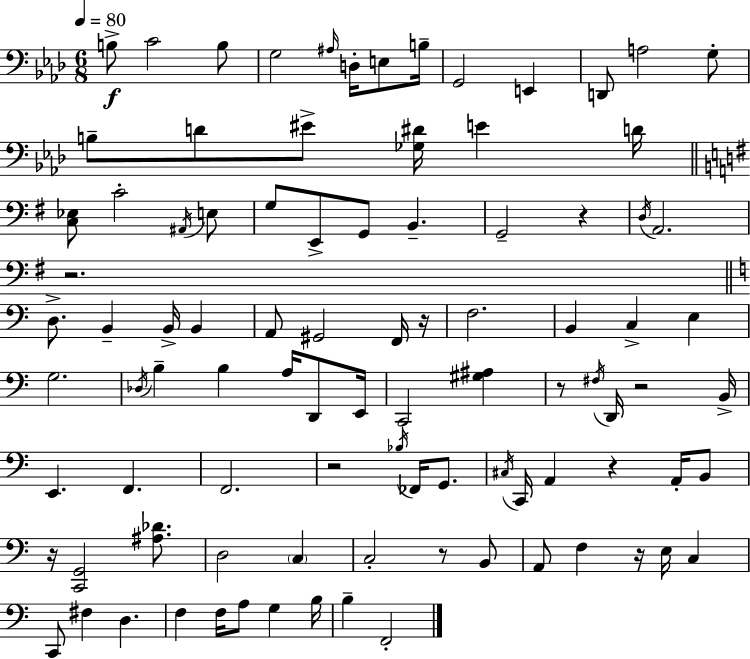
X:1
T:
M:6/8
L:1/8
Q:1/4=80
K:Ab clef=bass
!f!!accent!=B, C4 =B, | G,4 {^A,/2} .=D,/2 =E, !tenuto!=B,/2 | G,,4 =E,,2 | =D,, =A,4 .G, |
!tenuto!=B, =D !accent!^E [_G,^D]/2 =E2 =D/2 ||
K:G clef=bass
[C,_E,] .C4 {/^A,,/2} =E, | G, !accent!E,, G,, !tenuto!B,,3 | !tenuto!G,,4 z2 | {/D,/2} A,,6 |
z6 ||
K:Am clef=bass
!accent!D,3/2 !tenuto!B,,2 !accent!B,,/2 B,,2 | A,, ^G,,4 F,,/2 z/2 | F,6 | B,,2 !accent!C,2 E,2 |
G,6 | {/_D,/2} !tenuto!B,2 B,2 A,/2 =D,, E,,/2 | C,,4 [^G,^A,]2 | z {/^F,/2} D,,/2 z4 !accent!B,,/2 |
E,,3 F,,3 | F,,6 | z4 {/_B,/2} _F,,/2 G,,3/2 | {/^C,/2} =C,,/2 A,,2 z2 .A,,/2 B,, |
z/2 [C,,G,,]4 [^A,_D]3/2 | D,4 C,2 | .C,4 z B,, | A,, F,2 z/2 E,/2 C,2 |
C,, ^F,2 D,3 | F,2 F,/2 A, G,2 B,/2 | !tenuto!B,2 .F,,4 |]